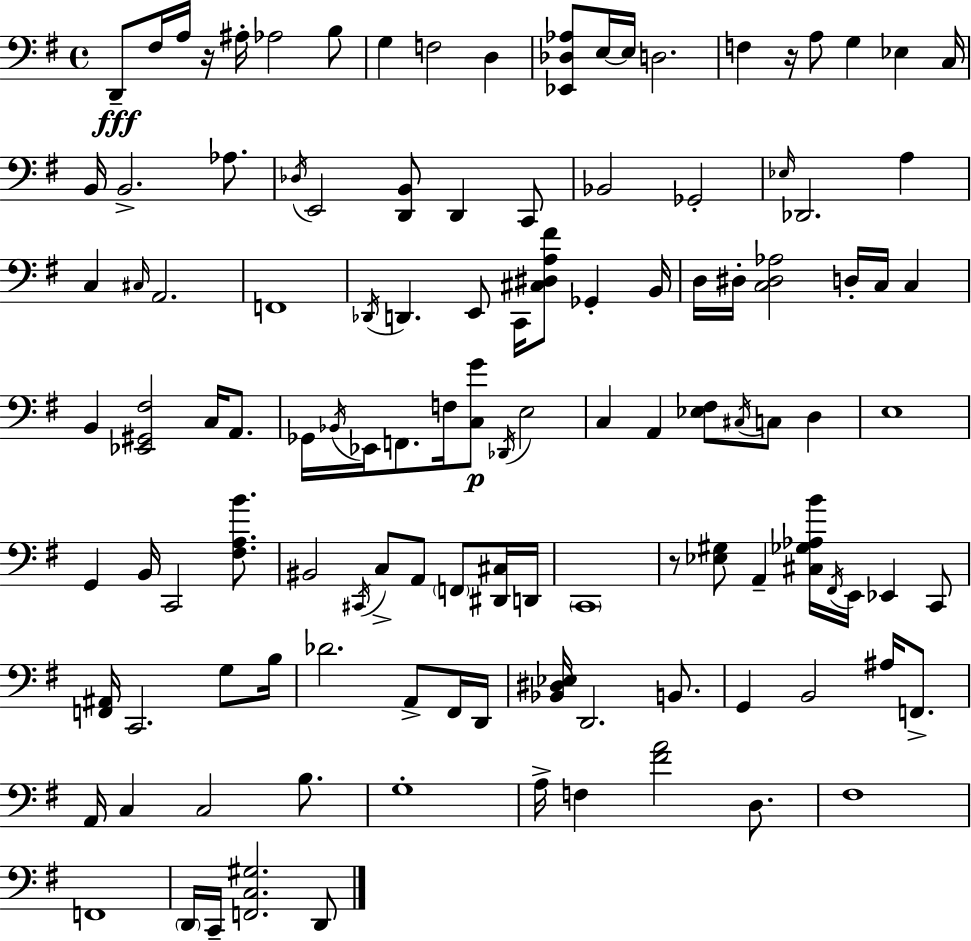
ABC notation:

X:1
T:
M:C
L:1/8
K:G clef=bass
!fff!!tenuto!D,, F,/2 A,/2 z/2 .^A,/2 _A,4 B, | G,2 =F,4 D,2 | [_E,,_D,_A,] =E,/2- =E,/2 =D,6 | =F,2 z/2 A, G,2 _E,2 C,/2 |
B,,/2 !accent!B,,6 _A,3/2 | {/_D,/2} E,,4 [=D,,B,,] =D,,2 C,, | _B,,4 ._G,,4 | {_E,/2} _D,,6 A,2 |
C,2 {^C,/2} A,,6 | =F,,8 | {/_D,,/2} =D,,3 E,, C,,/2 [^C,^D,A,F] ._G,,2 B,,/2 | D,/2 .^D,/2 [C,^D,_A,]4 .=D,/2 C,/2 C,2 |
B,,2 [_E,,^G,,F,]4 C,/2 A,,3/2 | _G,,/2 {/_B,,/2} _E,,/2 =F,,3/2 =F,/2 !p![C,=G] {/_D,,/2} =E,4 | C,2 A,,2 [_E,F,] {/^C,/2} =C, D,2 | E,8 |
G,,2 B,,/2 C,,4 [F,A,B]3/2 | ^B,,4 {/^C,,/2} !accent!=C, A,, =F,, [^D,,^C,]/2 =D,,/2 | C,,8 | z [_E,^G,] !tenuto!A,,2 [^C,_G,_A,B]/2 {/F,,/2} =E,,/2 _E,,2 =C,, |
[=F,,^A,,]/2 C,,6 G, B,/2 | _D6 !accent!A,, F,,/2 =D,,/2 | [_B,,^D,_E,]/2 =D,,6 =B,,3/2 | G,,2 B,,4 ^A,/2 !accent!=F,,3/2 |
A,,/2 C,2 C,4 B,3/2 | .G,8 | !accent!A,/2 =F,2 [^FA]4 D,3/2 | F,8 |
=F,,8 | D,,/2 !tenuto!C,,/2 [=F,,C,^G,]6 D,, |]